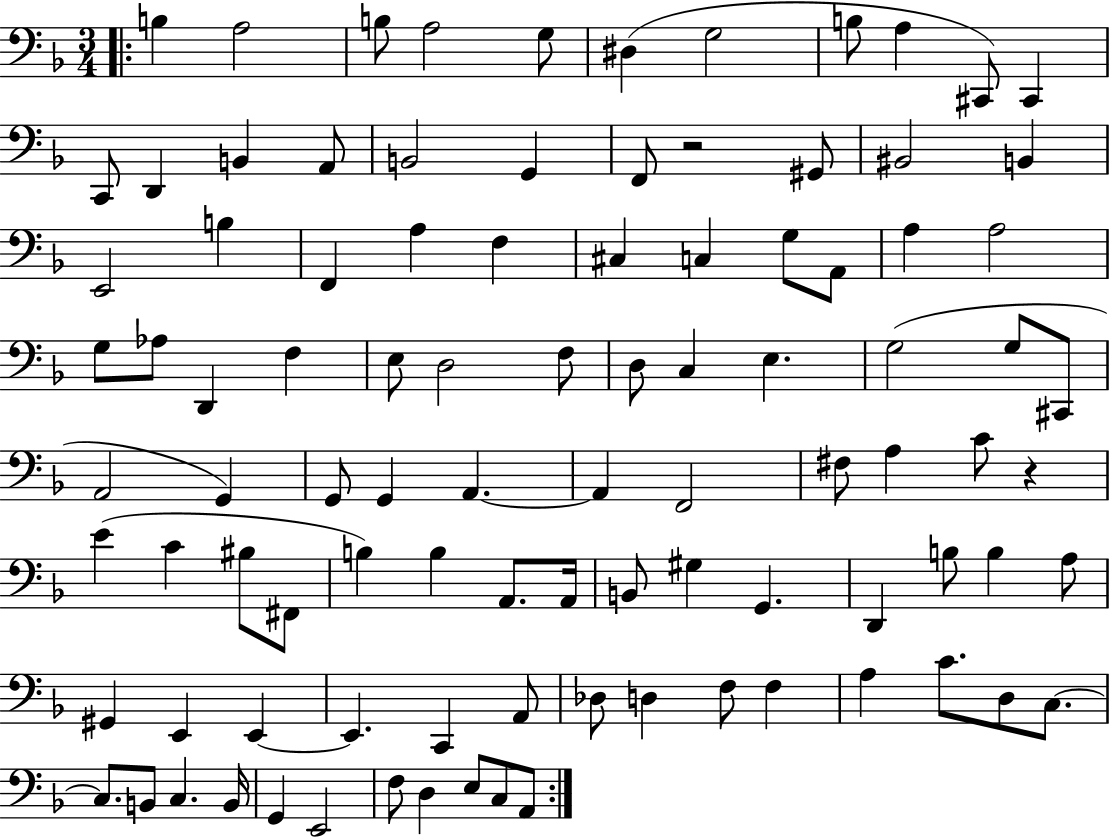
X:1
T:
M:3/4
L:1/8
K:F clef=bass
|: =B,2 A,4 | =B, A,4 G, | (^D,2 G,4 | =B, A,2 ^C,,) ^C,,2 |
C,, D,,2 =B,,2 A,, | =B,,4 G,,2 | F,, z4 ^G,, | ^B,,4 =B,,2 |
E,,4 =B,2 | F,,2 A,2 F,2 | ^C,2 =C,2 G, A,, | A,2 A,4 |
G, _A, D,,2 F,2 | E, D,4 F, | D, C,2 E,3 | (G,4 G, ^C,, |
A,,4 G,,2) | G,, G,,2 A,,3- | A,,2 F,,4 | ^F, A,2 C z2 |
(E2 C2 ^B, ^F,, | =B,2) =B,2 A,,3/2 A,,/2 | =B,, ^G,2 =G,,3 | D,,2 =B, =B,2 A, |
^G,,2 E,,2 E,,2- | E,,3 C,,2 A,, | _D, =D,2 F, F,2 | A,2 C3/2 D, C,3/2- |
C,3/2 =B,, C,3 =B,,/2 | G,,2 E,,4 | F, D,2 E, C, A,, :|